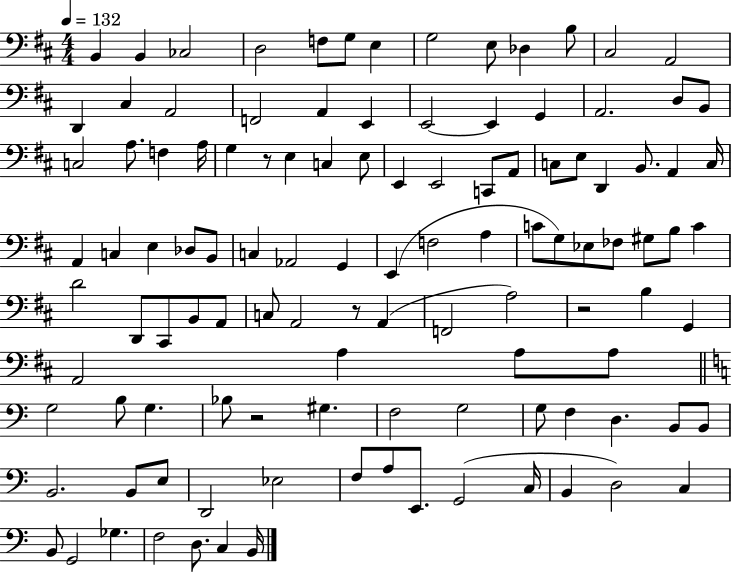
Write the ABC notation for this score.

X:1
T:
M:4/4
L:1/8
Q:1/4=132
K:D clef=bass
B,,2 B,,2 _C,4 | D,4 =F, G, E,2 | G,4 E, _D,2 B, | C,4 A,,4 |
D,,2 C,2 A,,4 | =F,,4 A,,2 E,,2 | E,,4- E,,2 G,,2 | A,,6 D, B,, |
=C,4 A,3/2 =F,2 A,/2 | G,2 z E,2 =C,2 E, | E,,2 E,,4 =C,, A,, | =C, E, D,,2 B,,3/2 A,,2 =C,/2 |
A,,2 =C,2 E,2 _D, B,, | =C,2 _A,,4 G,,2 | (E,,2 =F,4 A,2 | =C G,) _E, _F, ^G, B, =C2 |
D4 D,, C,, B,, A,, | =C, A,,4 z (A,,2 | =F,,4 A,4) | z4 B,2 G,,2 |
A,,4 A,2 A, A, ||
K:C clef=bass
G,4 B, G,3 | _B, z4 ^G,3 | F,4 G,4 | G, F,2 D,3 B,, B,, |
B,,6 B,, E, | D,,4 _E,4 | F, A, E,,3/2 (G,,4 C,/2 | B,,2 D,4) C,2 |
B,, G,,4 _G,3 | F,4 D,3/2 C,2 B,,/2 |]